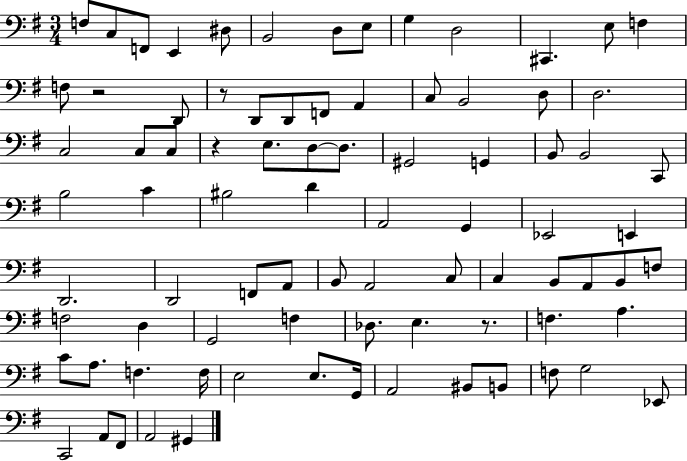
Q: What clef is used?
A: bass